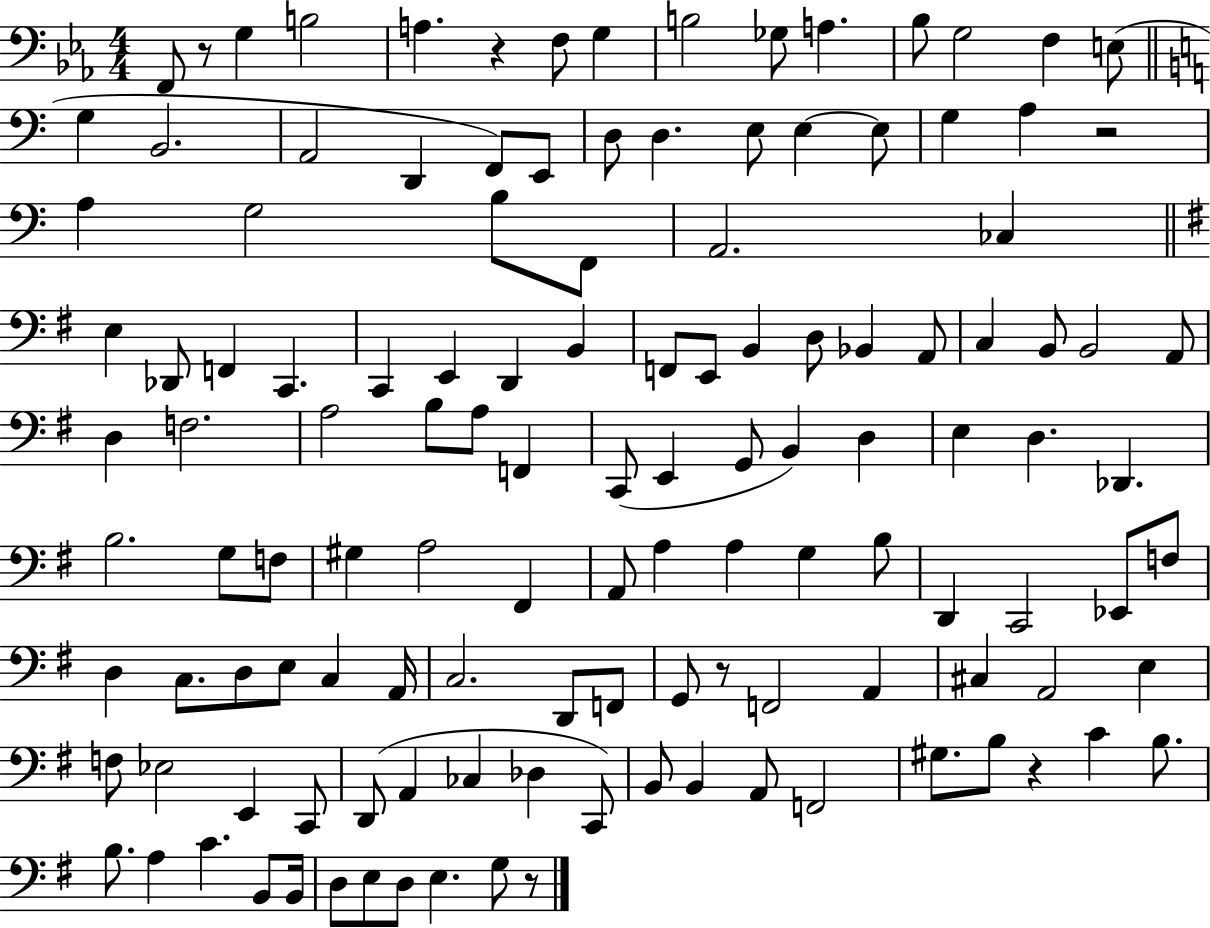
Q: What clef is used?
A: bass